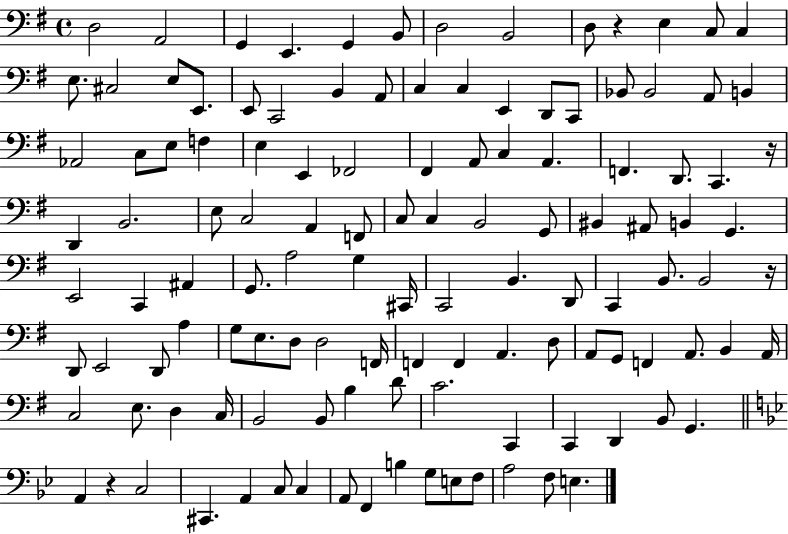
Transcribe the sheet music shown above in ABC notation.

X:1
T:
M:C
L:1/8
K:G clef=bass
D,4 A,,4 | G,,2 E,,3 G,,2 B,, | D,4 B,,4 | D, z2 E,2 C, C,2 |
E,3/2 ^C,4 E, E,,3/2 | E,, C,,4 B,,2 A,, | C,2 C,2 E,,2 D,, C,, | _B,, _B,,4 A,, =B,,2 |
_A,,4 C, E, =F,2 | E,2 E,,2 _F,,4 | F,,2 A,, C,2 A,,3 | =F,,3 D,,3/2 C,,3 z/2 |
D,,2 B,,6 | E, C,4 A,,2 =F,, | C, C,2 B,,4 G,, | ^B,,2 ^A,, =B,,2 G,,3 |
E,,4 C,,2 ^A,,2 | G,,3/2 A,4 G,2 ^C,,/2 | C,,4 B,,3 D,, | C,,2 B,,3/2 B,,4 z/2 |
D,, E,,4 D,, A,2 | G, E,3/2 D, D,4 =F,,/2 | =F,,2 =F,,2 A,,3 D, | A,, G,, =F,,2 A,,3/2 B,,2 A,,/2 |
C,4 E,3/2 D,2 C,/2 | B,,4 B,, B,2 D | C6 C,,2 | C,,2 D,,2 B,, G,,3 ||
K:Bb clef=bass
A,,2 z2 C,4 | ^C,,3 A,,2 =C, =C,2 | A,, F,,2 =B,2 G, =E, F, | A,4 F, =E,3 |]